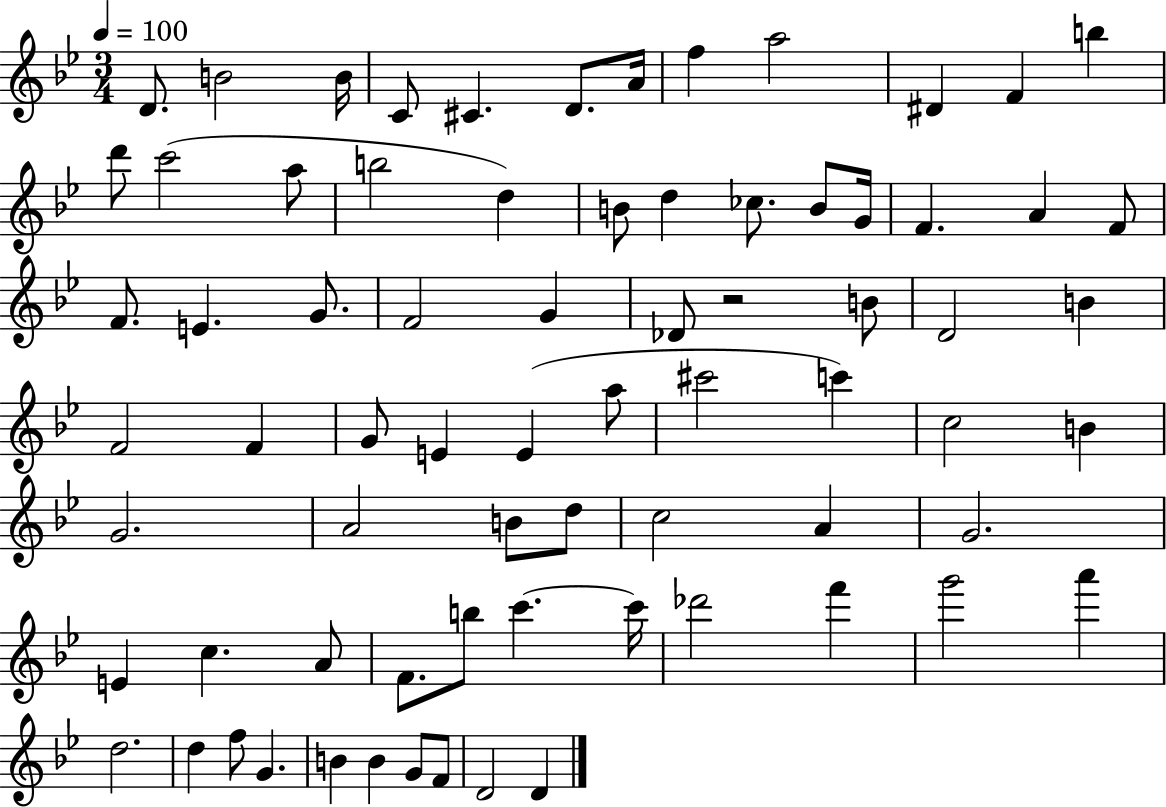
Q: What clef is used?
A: treble